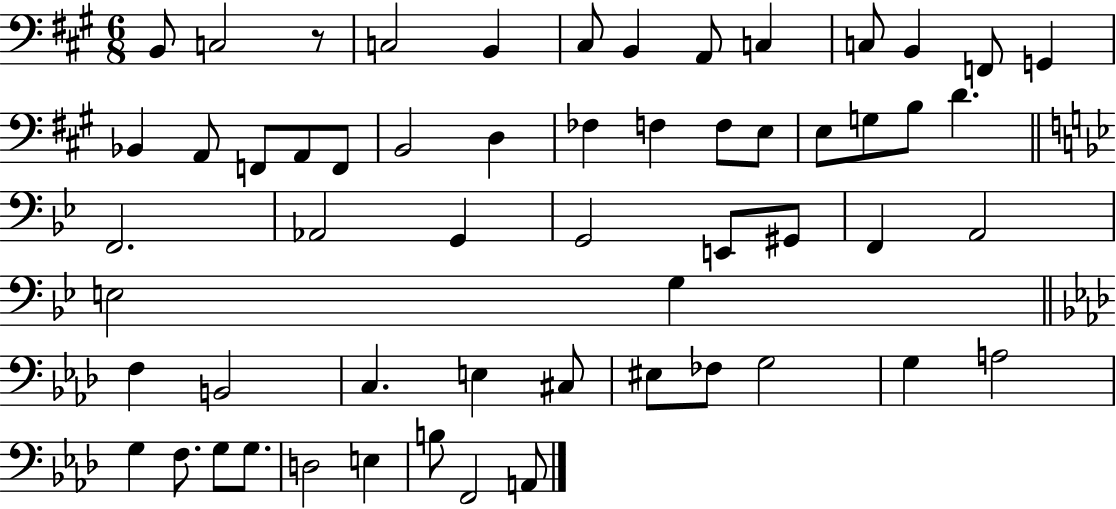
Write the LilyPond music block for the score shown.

{
  \clef bass
  \numericTimeSignature
  \time 6/8
  \key a \major
  b,8 c2 r8 | c2 b,4 | cis8 b,4 a,8 c4 | c8 b,4 f,8 g,4 | \break bes,4 a,8 f,8 a,8 f,8 | b,2 d4 | fes4 f4 f8 e8 | e8 g8 b8 d'4. | \break \bar "||" \break \key g \minor f,2. | aes,2 g,4 | g,2 e,8 gis,8 | f,4 a,2 | \break e2 g4 | \bar "||" \break \key aes \major f4 b,2 | c4. e4 cis8 | eis8 fes8 g2 | g4 a2 | \break g4 f8. g8 g8. | d2 e4 | b8 f,2 a,8 | \bar "|."
}